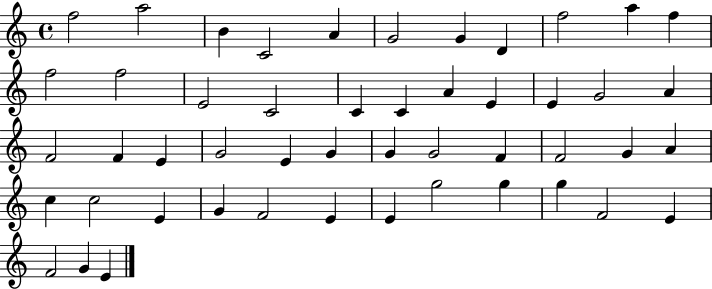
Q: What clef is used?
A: treble